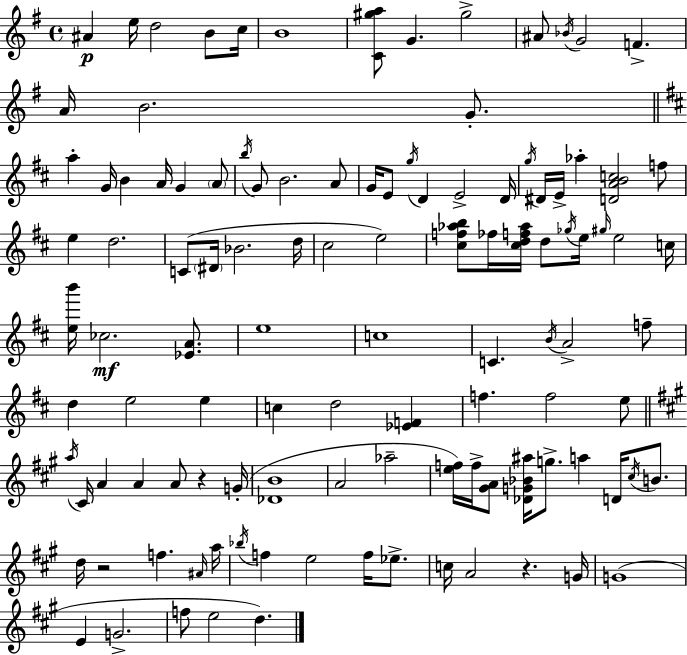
X:1
T:
M:C
L:1/8
K:Em
!p!^A2 e/2 d4 B c/2 | B8 | [C^ga] =G3 !accent!^g4 | ^A {/_B/2} G4 !accent!=F3 |
A/2 B6 .G3/2 ||
K:D
.a2 G/2 B2 A/2 G2 A | {/b/2} G B6 A | G/2 E {/g/2} D2 !accent!E4 D/2 | {/g/2} ^D/2 !accent!E/2 ._a2 [=D=AB=c]4 =f |
e2 d6 | (=C ^D/2 _B6 =d/2 | c4 e4) | [c=f_ab] _f/2 [cd=f_a]/2 d {/_g/2} e/2 {^g/2} e4 =c/2 |
[eb']/2 !mf!_c6 [_EA]3/2 | e8 | =c8 | =C3 {/B/2} !accent!A4 !tenuto!=f |
d2 e4 e2 | =c2 d4 [_E=F]2 | =f3 =f4 e ||
K:A
{/a/2} C/2 A2 A2 A z2 (.=G/2 | [_DB]8 | A4 !tenuto!_a4 | [e=f]/2) !accent!=f/2 [GA] [_D=G_B^a]/2 !accent!=g3/2 =a2 =D/2 {/c/2} =B3/2 |
d/2 z4 =f3 {^A/2} =a/2 | {/_b/2} =f2 e4 =f/2 !accent!_e3/2 | =c/2 A4 z3 =G/2 | (=G8 |
E2 !accent!=G6 | =f e4 d3) |]